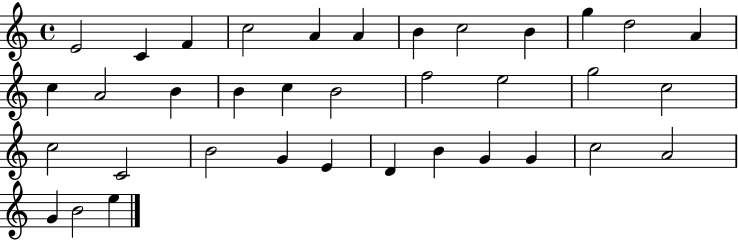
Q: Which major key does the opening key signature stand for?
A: C major